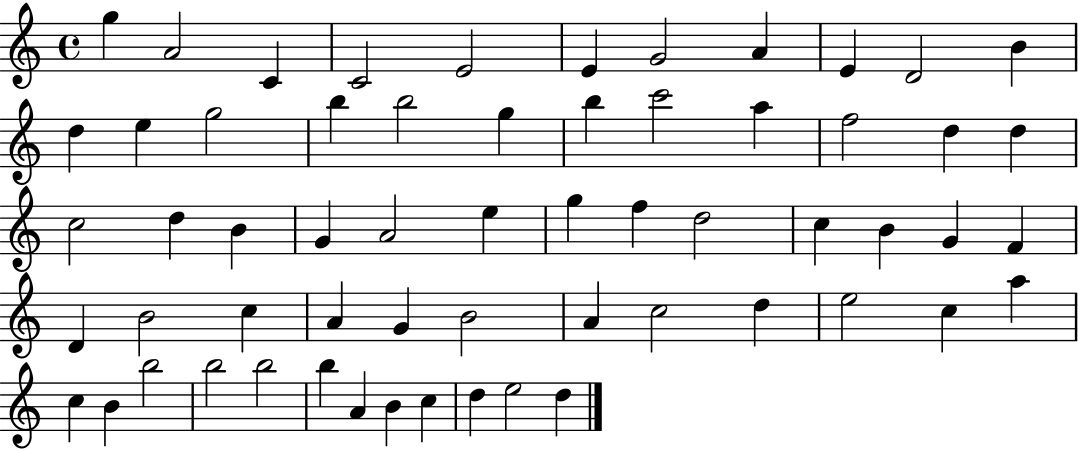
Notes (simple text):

G5/q A4/h C4/q C4/h E4/h E4/q G4/h A4/q E4/q D4/h B4/q D5/q E5/q G5/h B5/q B5/h G5/q B5/q C6/h A5/q F5/h D5/q D5/q C5/h D5/q B4/q G4/q A4/h E5/q G5/q F5/q D5/h C5/q B4/q G4/q F4/q D4/q B4/h C5/q A4/q G4/q B4/h A4/q C5/h D5/q E5/h C5/q A5/q C5/q B4/q B5/h B5/h B5/h B5/q A4/q B4/q C5/q D5/q E5/h D5/q